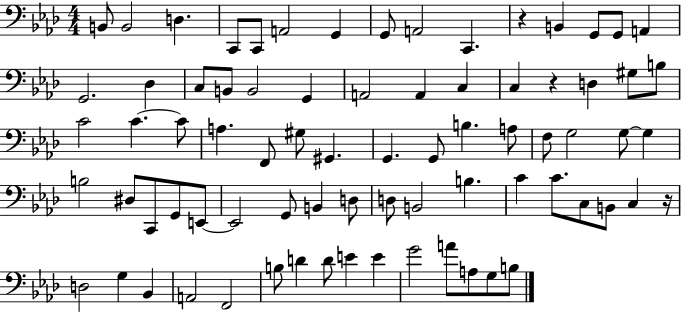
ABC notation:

X:1
T:
M:4/4
L:1/8
K:Ab clef=bass
=B,, =B,,4 =D,3 | C,, C,, =A,,4 G,,2 | G,, =A,,4 C,,3 | z2 =B,,2 G,, G,, =A,,2 |
G,,6 D,2 | C, =B,, =B,,4 G,,2 | =A,,4 =A,,2 C,2 | C,2 z2 =D,2 ^G, =B, |
C4 C3- C | =A,3 F,, ^G, ^G,,3 | G,,3 G,, =B,3 =A, | F, G,4 G,- G,2 |
=B,4 ^D, C,, G,, =E,,- | =E,,4 G,, =B,,2 =D, | =D, =B,,4 =B,3 | C2 C3/2 C, =B,, C,2 z/2 |
=D,4 G,2 B,,2 | =A,,4 F,,4 | =B, =D2 =D =E2 =E2 | G4 =A =A, G, =B, |]